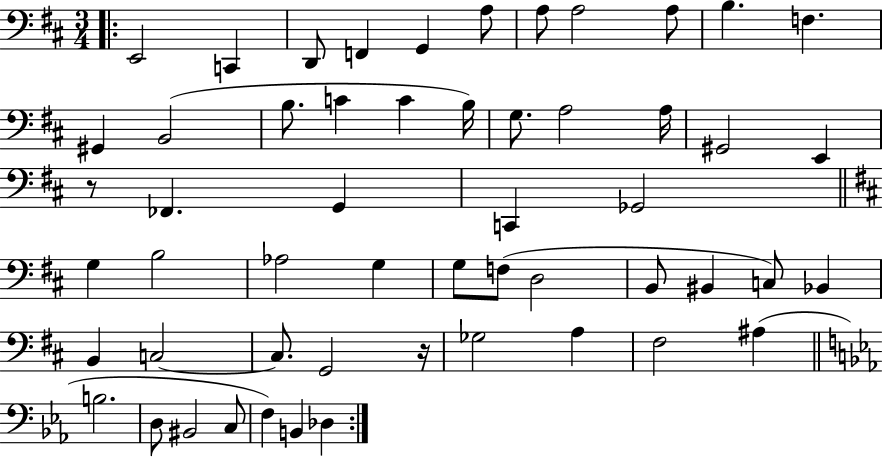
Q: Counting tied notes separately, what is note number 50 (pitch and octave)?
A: F3